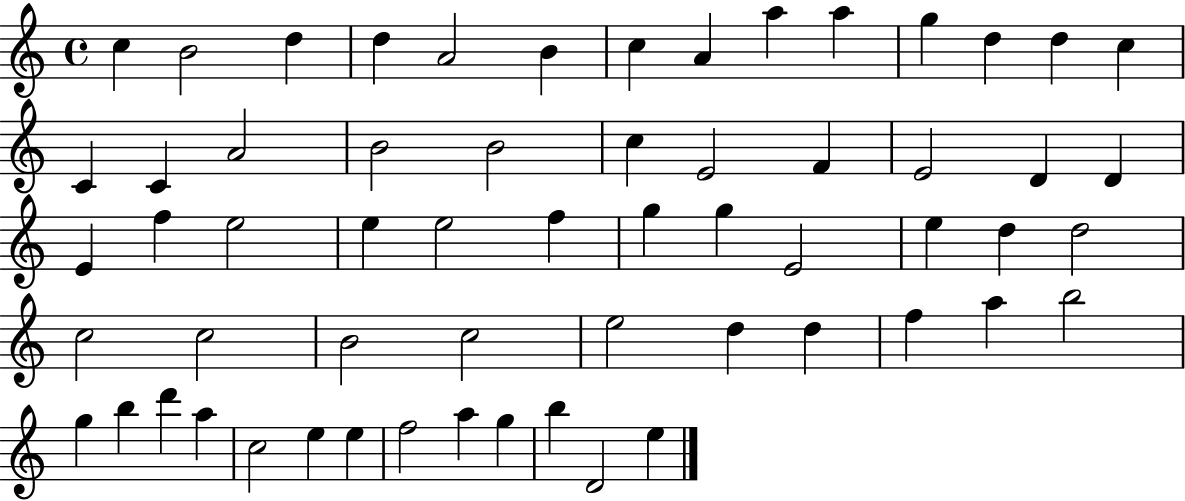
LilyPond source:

{
  \clef treble
  \time 4/4
  \defaultTimeSignature
  \key c \major
  c''4 b'2 d''4 | d''4 a'2 b'4 | c''4 a'4 a''4 a''4 | g''4 d''4 d''4 c''4 | \break c'4 c'4 a'2 | b'2 b'2 | c''4 e'2 f'4 | e'2 d'4 d'4 | \break e'4 f''4 e''2 | e''4 e''2 f''4 | g''4 g''4 e'2 | e''4 d''4 d''2 | \break c''2 c''2 | b'2 c''2 | e''2 d''4 d''4 | f''4 a''4 b''2 | \break g''4 b''4 d'''4 a''4 | c''2 e''4 e''4 | f''2 a''4 g''4 | b''4 d'2 e''4 | \break \bar "|."
}